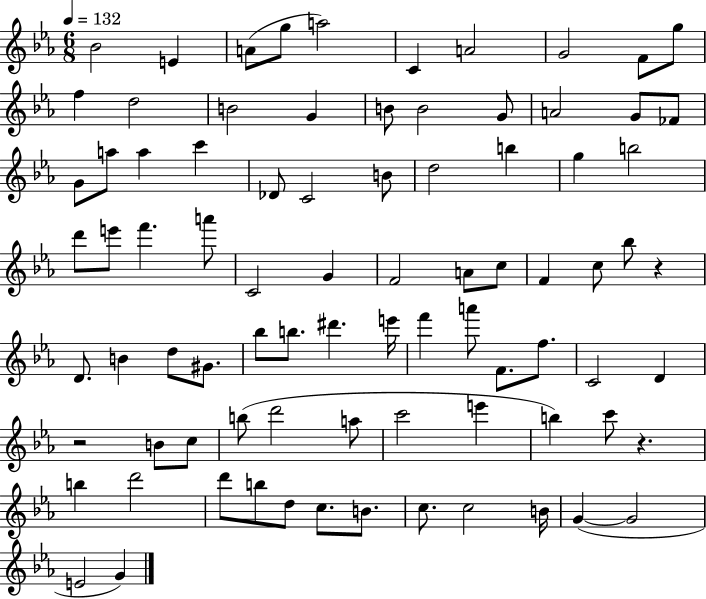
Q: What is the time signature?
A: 6/8